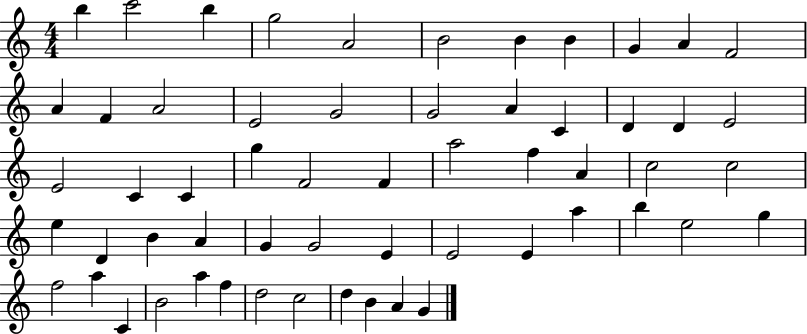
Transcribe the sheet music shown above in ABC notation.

X:1
T:
M:4/4
L:1/8
K:C
b2 c'4 b2 | g4 A4 | B4 B2 B2 | G2 A2 F4 |
A2 F2 A4 | E4 G4 | G4 A2 C2 | D2 D2 E4 |
E4 C2 C2 | g2 F4 F2 | a4 f2 A2 | c4 c4 |
e2 D2 B2 A2 | G2 G4 E2 | E4 E2 a2 | b2 e4 g2 |
f4 a2 C2 | B4 a2 f2 | d4 c4 | d2 B2 A2 G2 |]